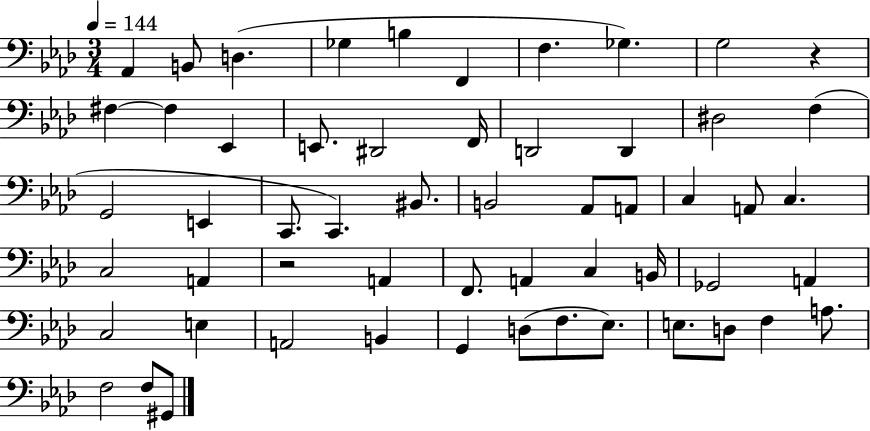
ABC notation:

X:1
T:
M:3/4
L:1/8
Q:1/4=144
K:Ab clef=bass
A,,2 =B,, (=D,3 | _G,2 =B,2 F,,2 | F,3 _G,3) | G,4 z2 |
^F,2- ^F,2 E,,2 | =E,,3/2 ^D,,4 F,,/2 | =D,,4 =D,,2 | ^D,4 (F,2 |
G,,4 =E,,2 | C,,3/2 C,,3) ^B,,3/2 | =B,,4 A,, =A,, | C,2 =A,, C,3 |
C,4 =A,,2 | z4 =A,,2 | F,,3/2 =A,,2 C,2 =B,,/2 | _G,,4 =A,,2 |
C,4 =E,2 | =A,,4 =B,,2 | G,,2 (=D, F,3/2 E,3/2) | =E,3/2 =D, F,2 =A,3/2 |
F,4 F, ^G,, |]